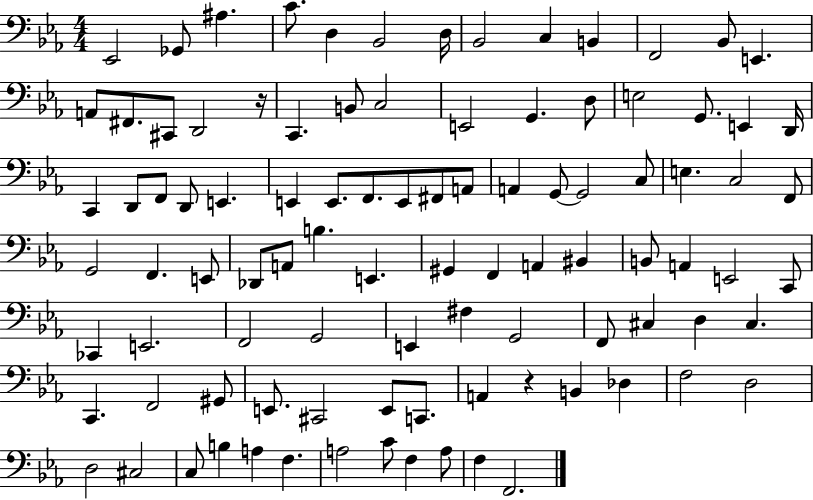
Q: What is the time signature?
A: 4/4